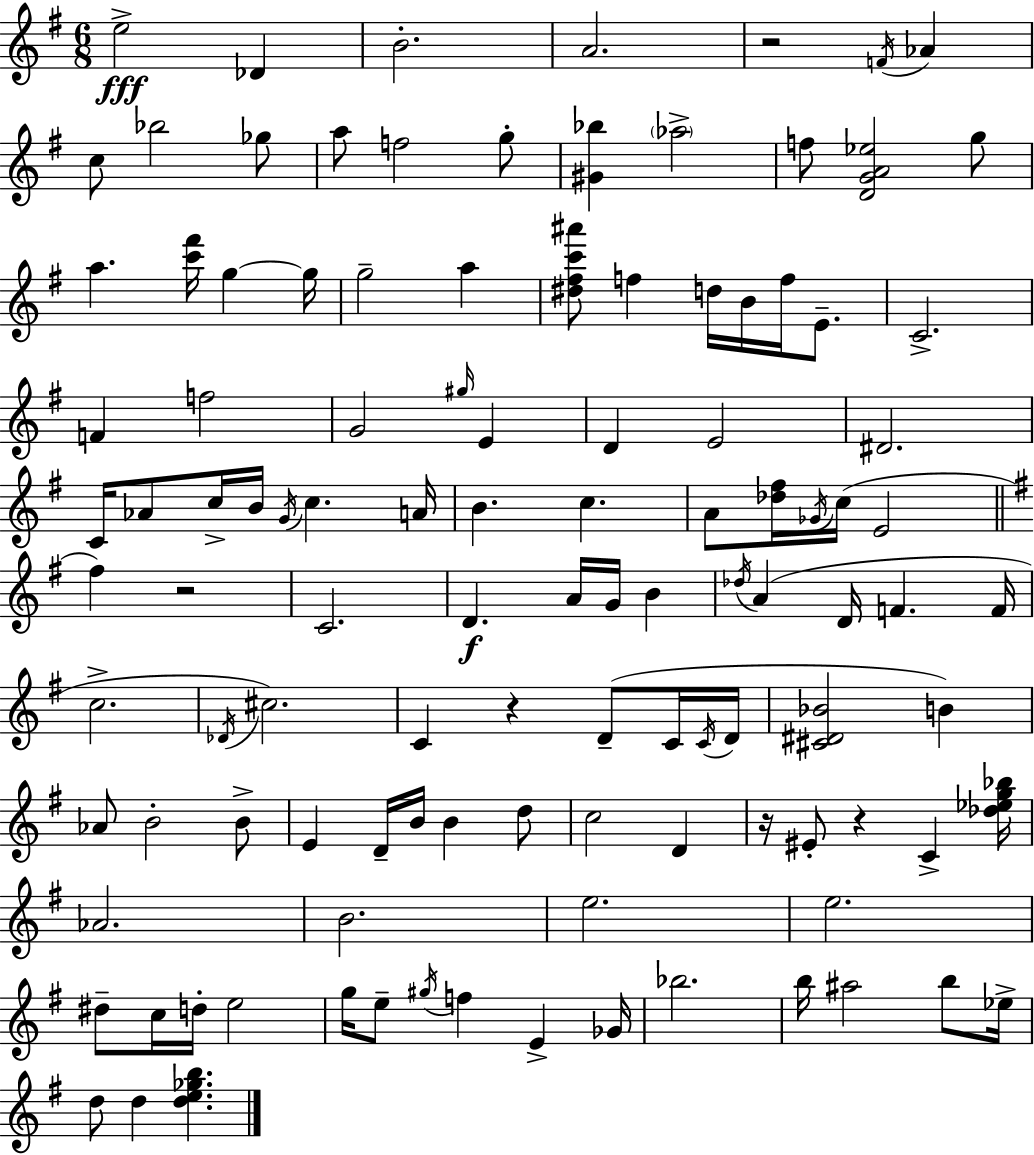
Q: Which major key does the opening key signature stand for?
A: G major